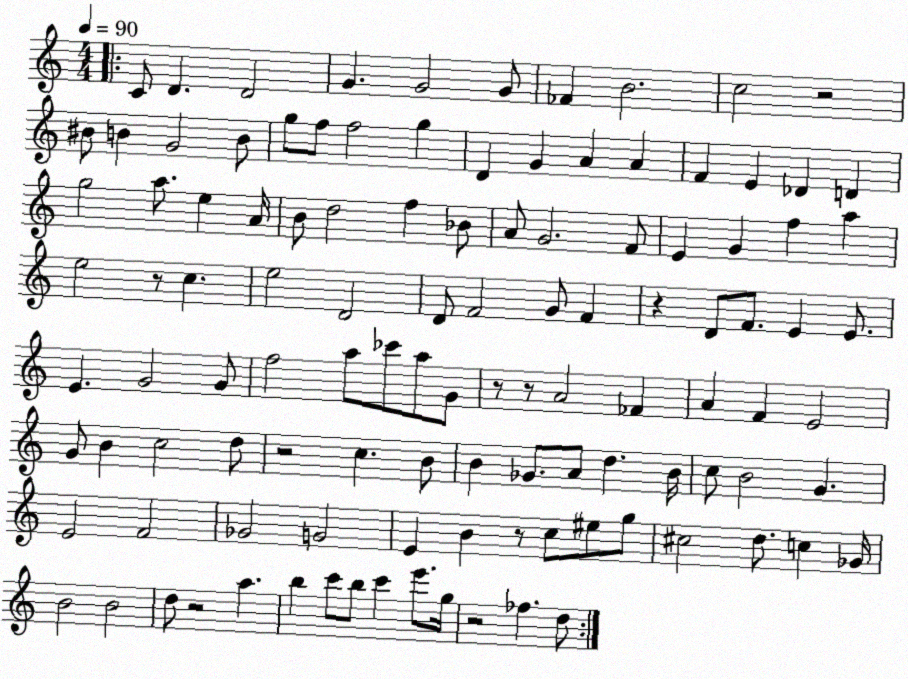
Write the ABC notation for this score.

X:1
T:
M:4/4
L:1/8
Q:1/4=90
K:C
|: C D3 D4 | G3 G4 G | _F2 B6 | c4 z4 |
^B =B2 G4 =B | g f f4 g2 | D2 G2 A2 A2 | F2 E2 _D2 =D2 |
g4 a3/2 e2 A/2 | B d4 f2 _B | A G6 F | E2 G2 f2 a2 |
e4 z c3 | e4 D4 | D F4 G F2 | z2 D F3/2 E2 E3/2 |
E3 G4 G | f4 a _c' a G | z z A4 _F2 | A2 F2 E4 |
G B2 c4 d | z4 c3 B | B2 _G3/2 A d3 B/2 | c B4 G3 |
E4 F4 | _G4 =G4 | E2 B2 z c ^e g | ^c4 d3/2 =c2 _G/2 |
B4 B4 | d z4 a3 | b2 c' b c'2 e'3/2 g/2 | z4 _f3 d :|